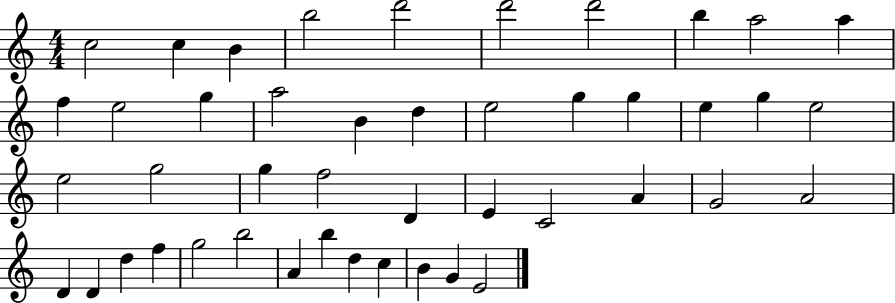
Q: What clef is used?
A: treble